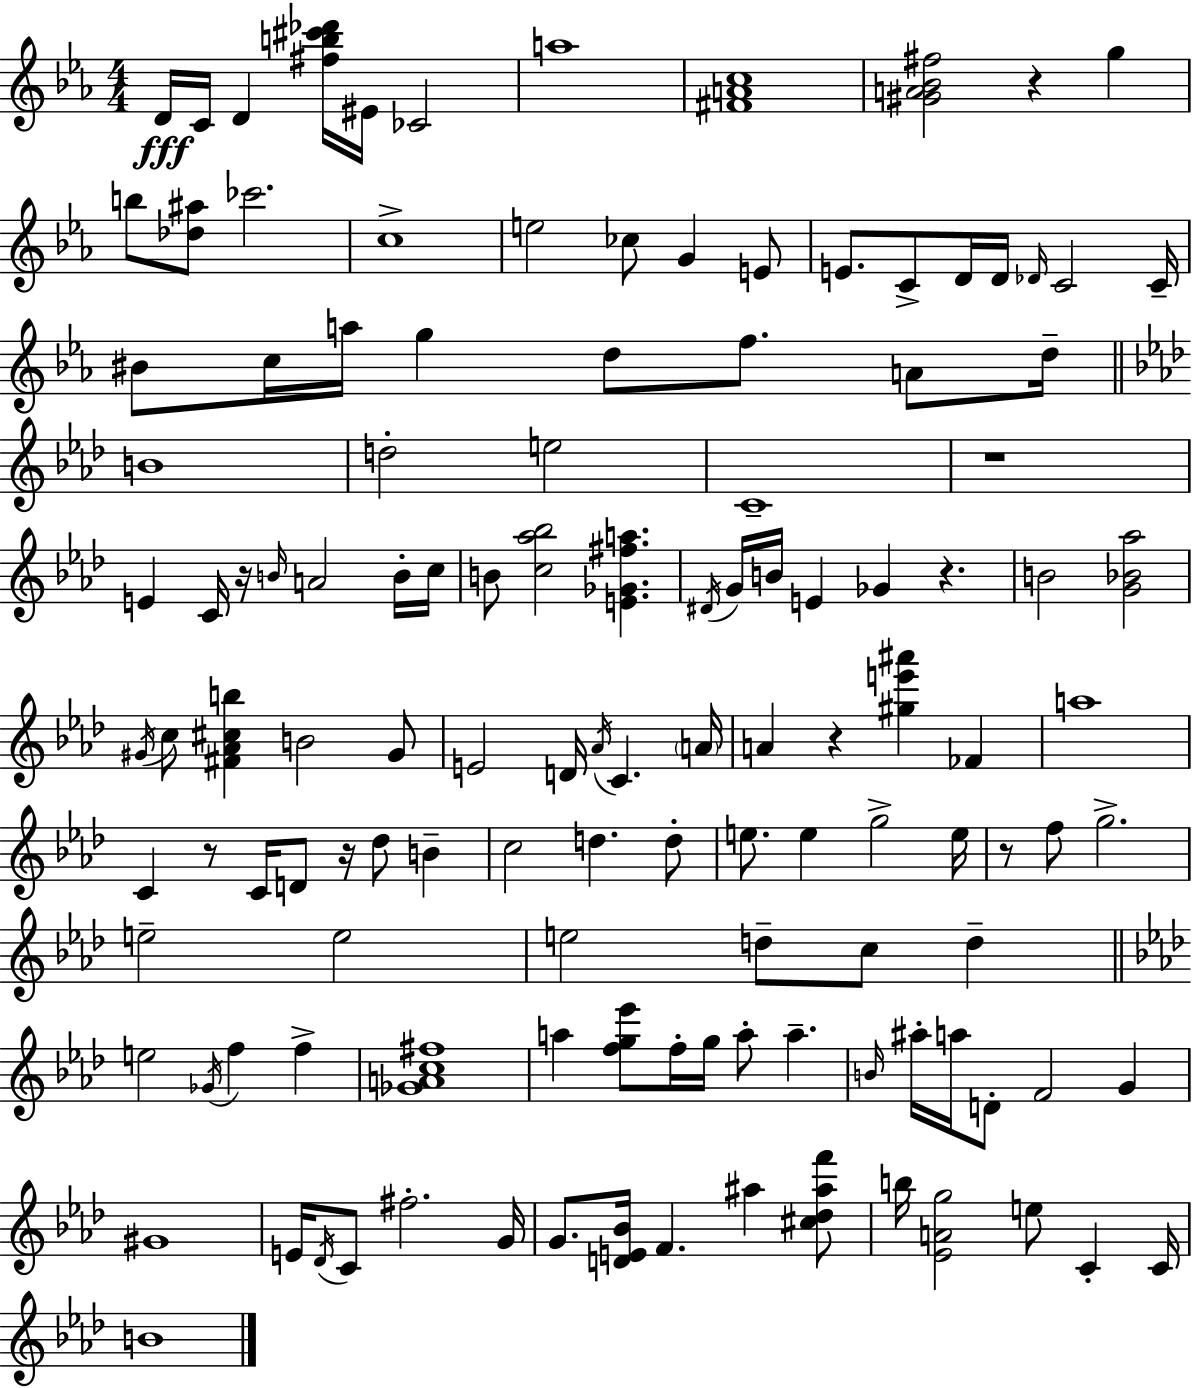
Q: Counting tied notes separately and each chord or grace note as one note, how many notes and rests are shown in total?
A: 129